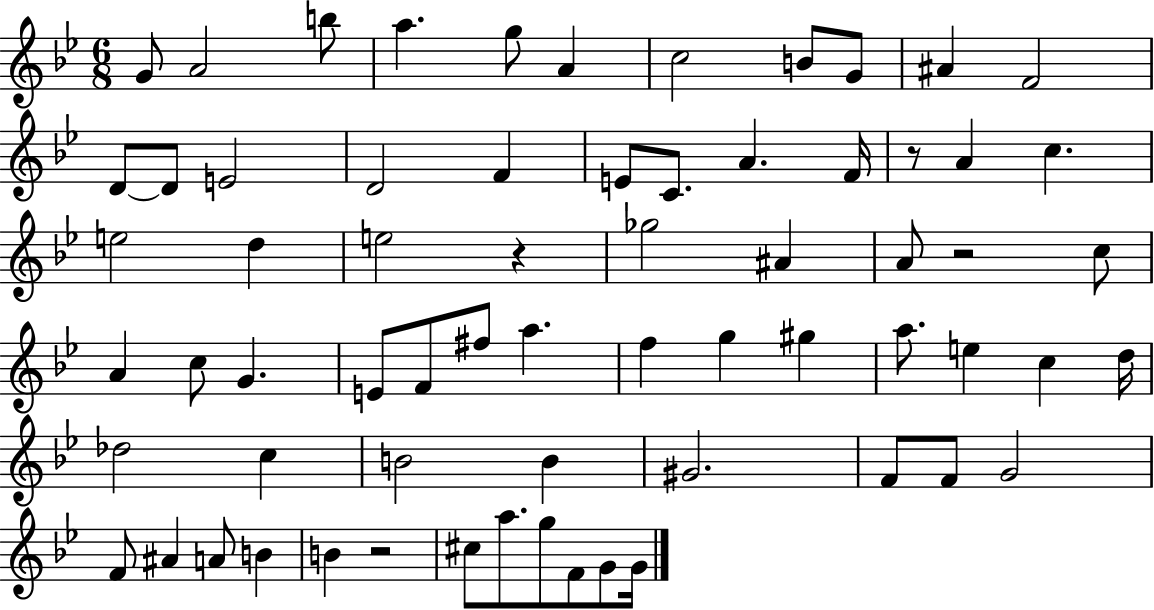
X:1
T:
M:6/8
L:1/8
K:Bb
G A4 =b | a3 g A2 | c4 =B G | ^A2 F4 |
D- D =E4 | D4 F2 | =E C3/2 A3 F/2 | z A2 c3 |
=e4 d2 | =e4 z2 | _g4 ^A2 | A z4 c |
A2 c G3 | =E F ^f a3 | f2 g2 ^g2 | a3/2 =e2 c2 d/2 |
_d4 c2 | =B4 =B2 | ^G6 | F F G4 |
F ^A2 =A =B2 | =B2 z4 | ^c a3/2 g F G G/2 |]